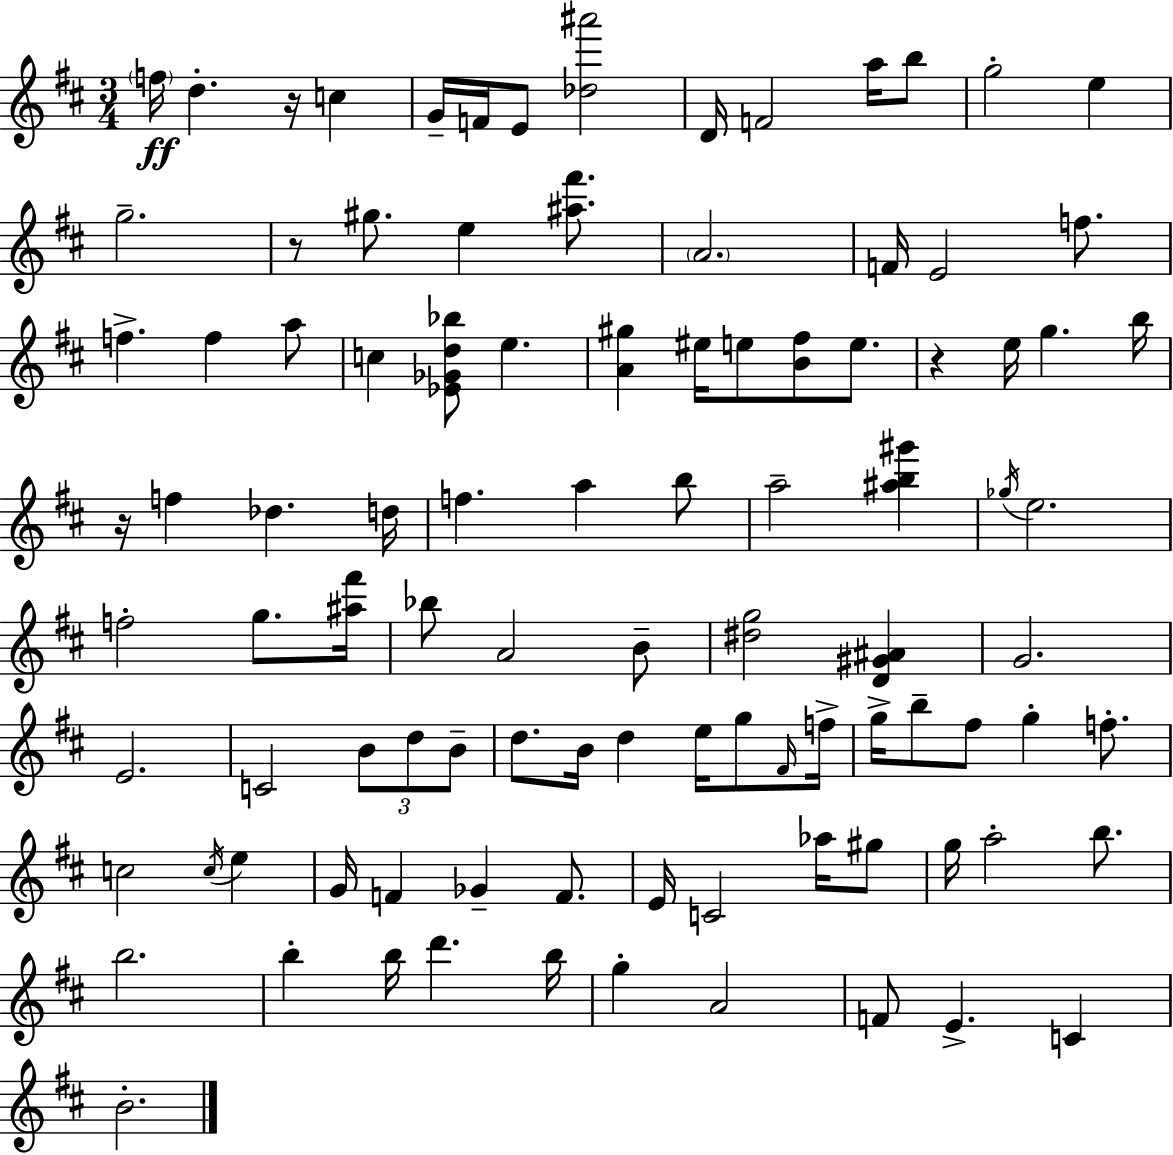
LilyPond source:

{
  \clef treble
  \numericTimeSignature
  \time 3/4
  \key d \major
  \parenthesize f''16\ff d''4.-. r16 c''4 | g'16-- f'16 e'8 <des'' ais'''>2 | d'16 f'2 a''16 b''8 | g''2-. e''4 | \break g''2.-- | r8 gis''8. e''4 <ais'' fis'''>8. | \parenthesize a'2. | f'16 e'2 f''8. | \break f''4.-> f''4 a''8 | c''4 <ees' ges' d'' bes''>8 e''4. | <a' gis''>4 eis''16 e''8 <b' fis''>8 e''8. | r4 e''16 g''4. b''16 | \break r16 f''4 des''4. d''16 | f''4. a''4 b''8 | a''2-- <ais'' b'' gis'''>4 | \acciaccatura { ges''16 } e''2. | \break f''2-. g''8. <ais'' fis'''>16 | bes''8 a'2 b'8-- | <dis'' g''>2 <d' gis' ais'>4 | g'2. | \break e'2. | c'2 \tuplet 3/2 { b'8 d''8 b'8-- } | d''8. b'16 d''4 e''16 g''8 \grace { fis'16 } f''16-> | g''16-> b''8-- fis''8 g''4-. f''8.-. | \break c''2 \acciaccatura { c''16 } e''4 | g'16 f'4 ges'4-- f'8. | e'16 c'2 aes''16 gis''8 | g''16 a''2-. b''8. | \break b''2. | b''4-. b''16 d'''4. b''16 | g''4-. a'2 | f'8 e'4.-> c'4 | \break b'2.-. | \bar "|."
}